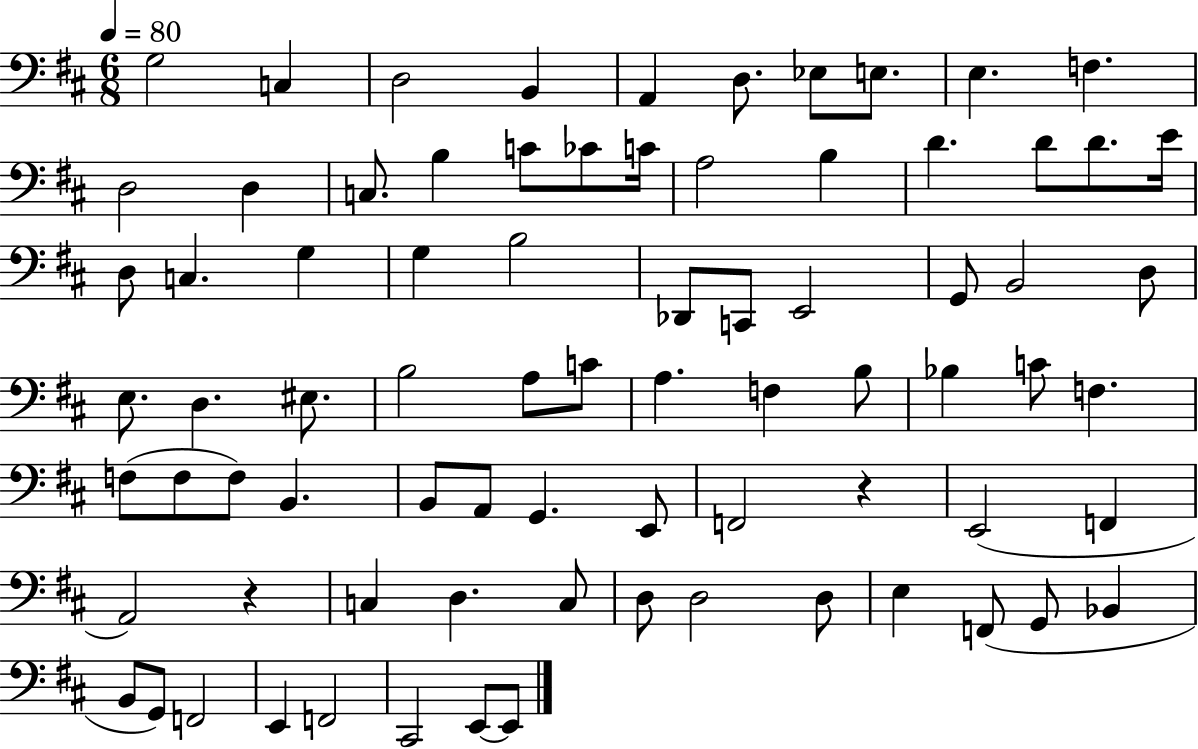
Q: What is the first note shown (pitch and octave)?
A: G3